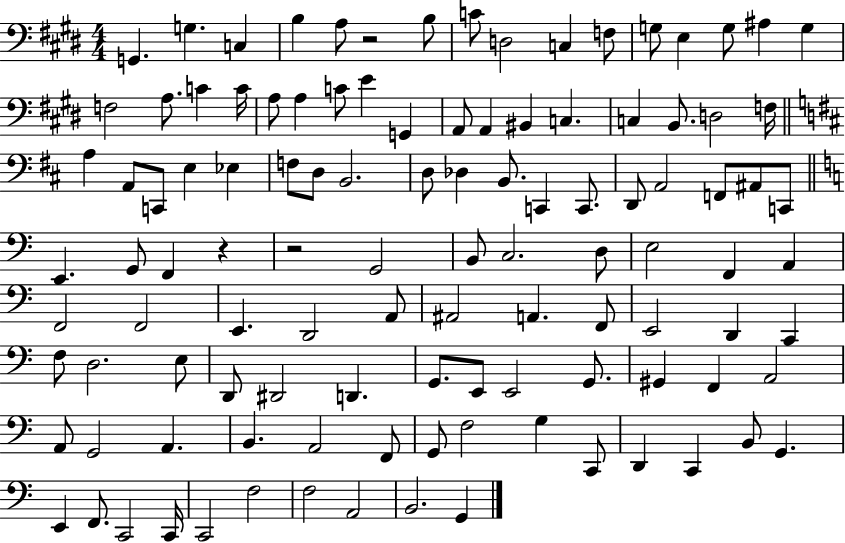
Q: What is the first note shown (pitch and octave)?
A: G2